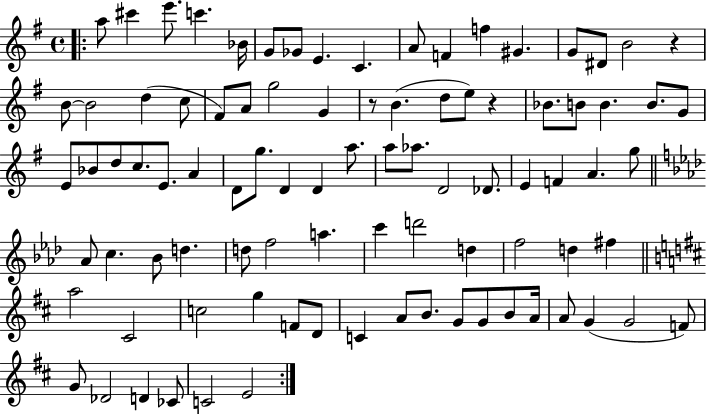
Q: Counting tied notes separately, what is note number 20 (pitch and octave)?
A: C5